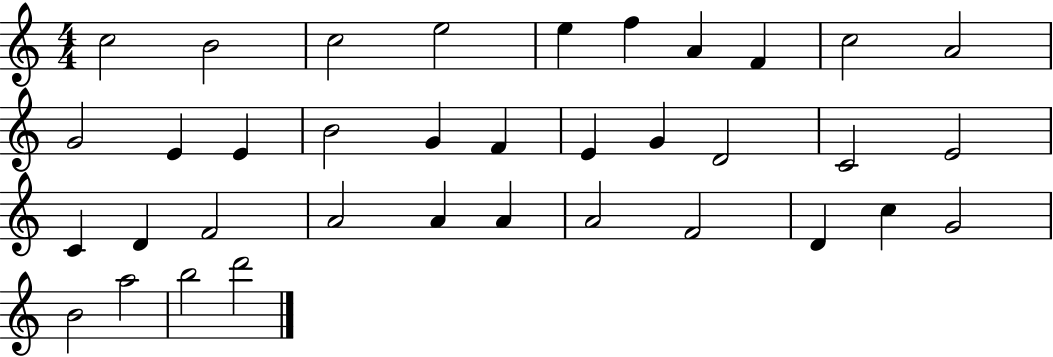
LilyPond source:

{
  \clef treble
  \numericTimeSignature
  \time 4/4
  \key c \major
  c''2 b'2 | c''2 e''2 | e''4 f''4 a'4 f'4 | c''2 a'2 | \break g'2 e'4 e'4 | b'2 g'4 f'4 | e'4 g'4 d'2 | c'2 e'2 | \break c'4 d'4 f'2 | a'2 a'4 a'4 | a'2 f'2 | d'4 c''4 g'2 | \break b'2 a''2 | b''2 d'''2 | \bar "|."
}